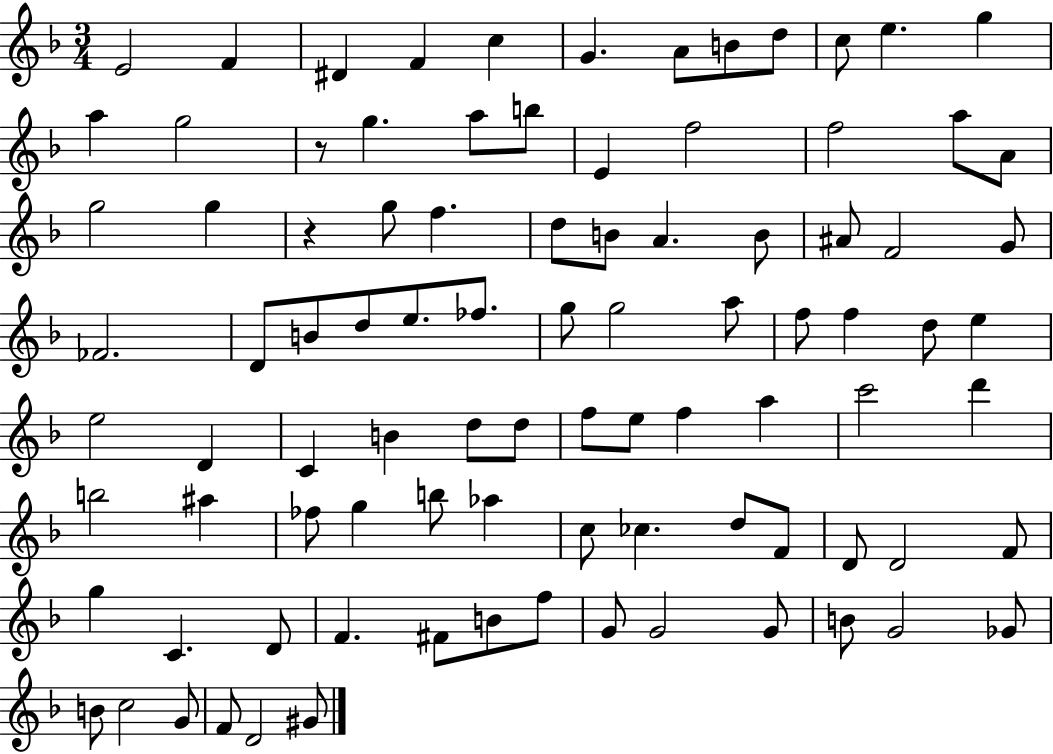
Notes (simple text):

E4/h F4/q D#4/q F4/q C5/q G4/q. A4/e B4/e D5/e C5/e E5/q. G5/q A5/q G5/h R/e G5/q. A5/e B5/e E4/q F5/h F5/h A5/e A4/e G5/h G5/q R/q G5/e F5/q. D5/e B4/e A4/q. B4/e A#4/e F4/h G4/e Fb4/h. D4/e B4/e D5/e E5/e. Fb5/e. G5/e G5/h A5/e F5/e F5/q D5/e E5/q E5/h D4/q C4/q B4/q D5/e D5/e F5/e E5/e F5/q A5/q C6/h D6/q B5/h A#5/q Fb5/e G5/q B5/e Ab5/q C5/e Cb5/q. D5/e F4/e D4/e D4/h F4/e G5/q C4/q. D4/e F4/q. F#4/e B4/e F5/e G4/e G4/h G4/e B4/e G4/h Gb4/e B4/e C5/h G4/e F4/e D4/h G#4/e